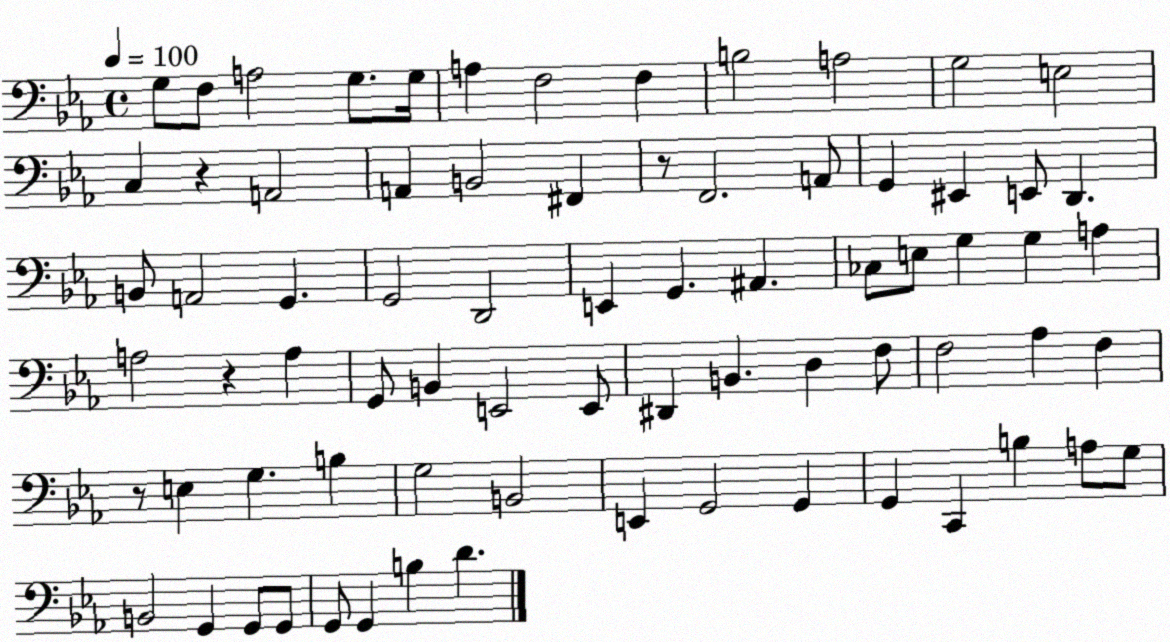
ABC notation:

X:1
T:
M:C
L:1/8
Q:1/4=100
K:Eb clef=bass
G, F, =A,4 G,3/2 G,/2 | =A,2 F,4 F,2 | =B,4 =A,4 | G,4 =E,4 |
C,2 z2 =A,,4 | =A,,2 =B,,4 ^F,,2 | z F,,6 =A,, | G,,2 ^E,,2 =E,, D,,3 |
=B,, =A,,4 G,,3 | G,,4 D,,4 | =E,,2 G,,3 ^A,,3 | _C, =E, G,2 G,2 =A,2 |
=A,4 z2 =A,2 | G,, =B,,2 =E,,4 =E,, | ^D,,2 =B,,3 =D,2 F, | F,4 A,2 F,2 |
z =E,2 G,3 =B,2 | G,4 =B,,4 | =E,,2 G,,4 G,,2 | G,,2 C,,2 =B,2 =A, G, |
=B,,4 G,,2 G,, G,, | G,, G,,2 =B,2 D3 |]